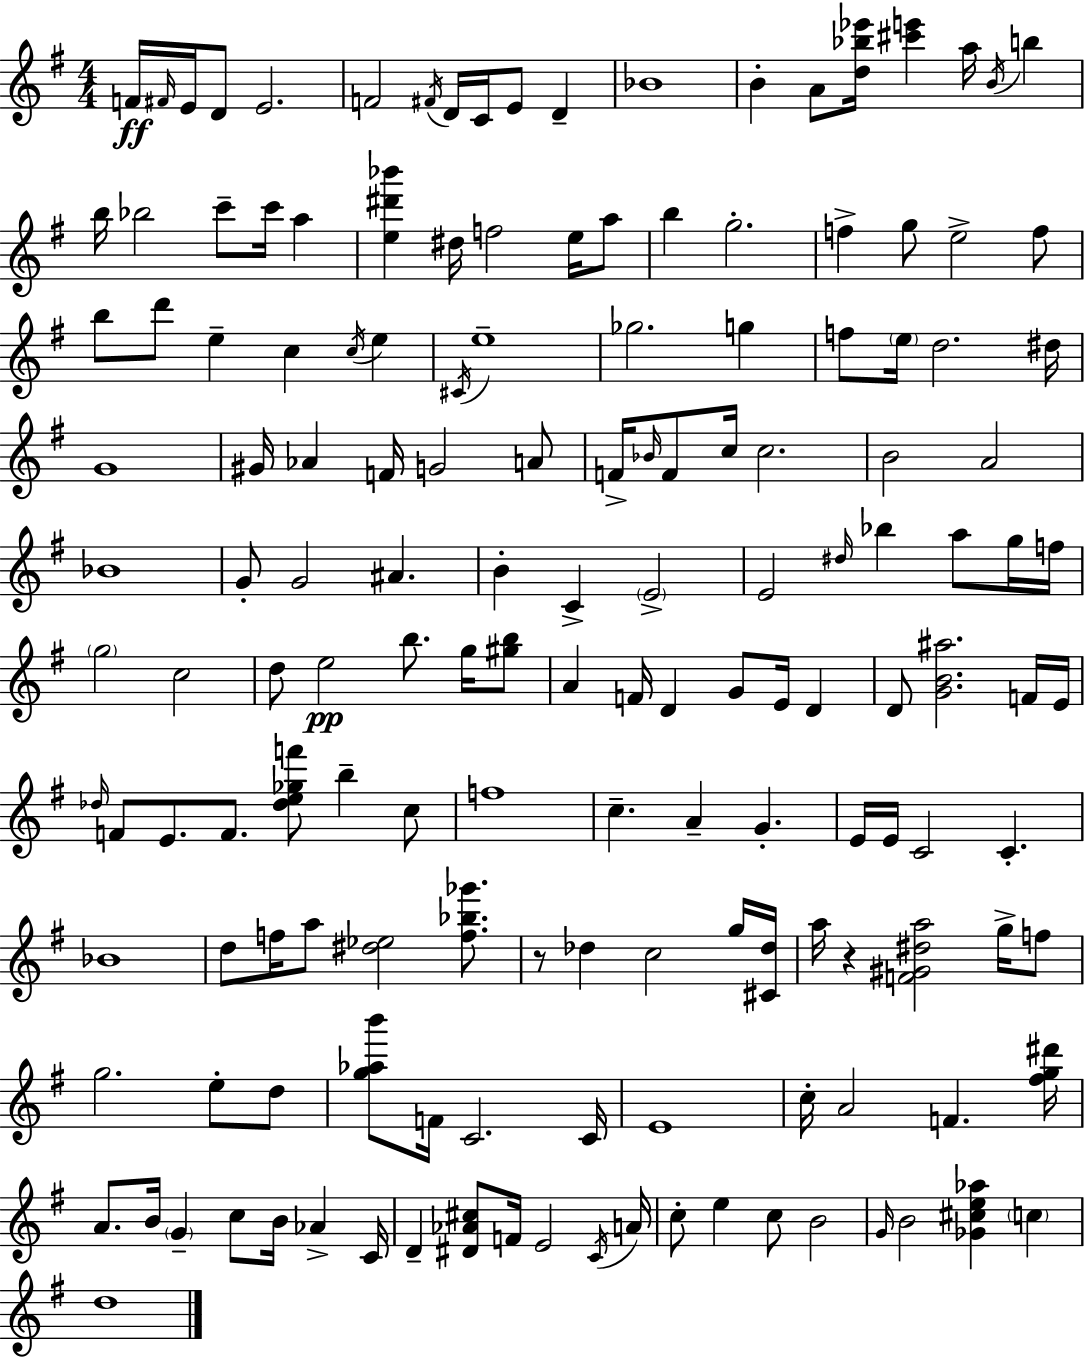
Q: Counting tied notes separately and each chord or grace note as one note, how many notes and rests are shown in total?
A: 157